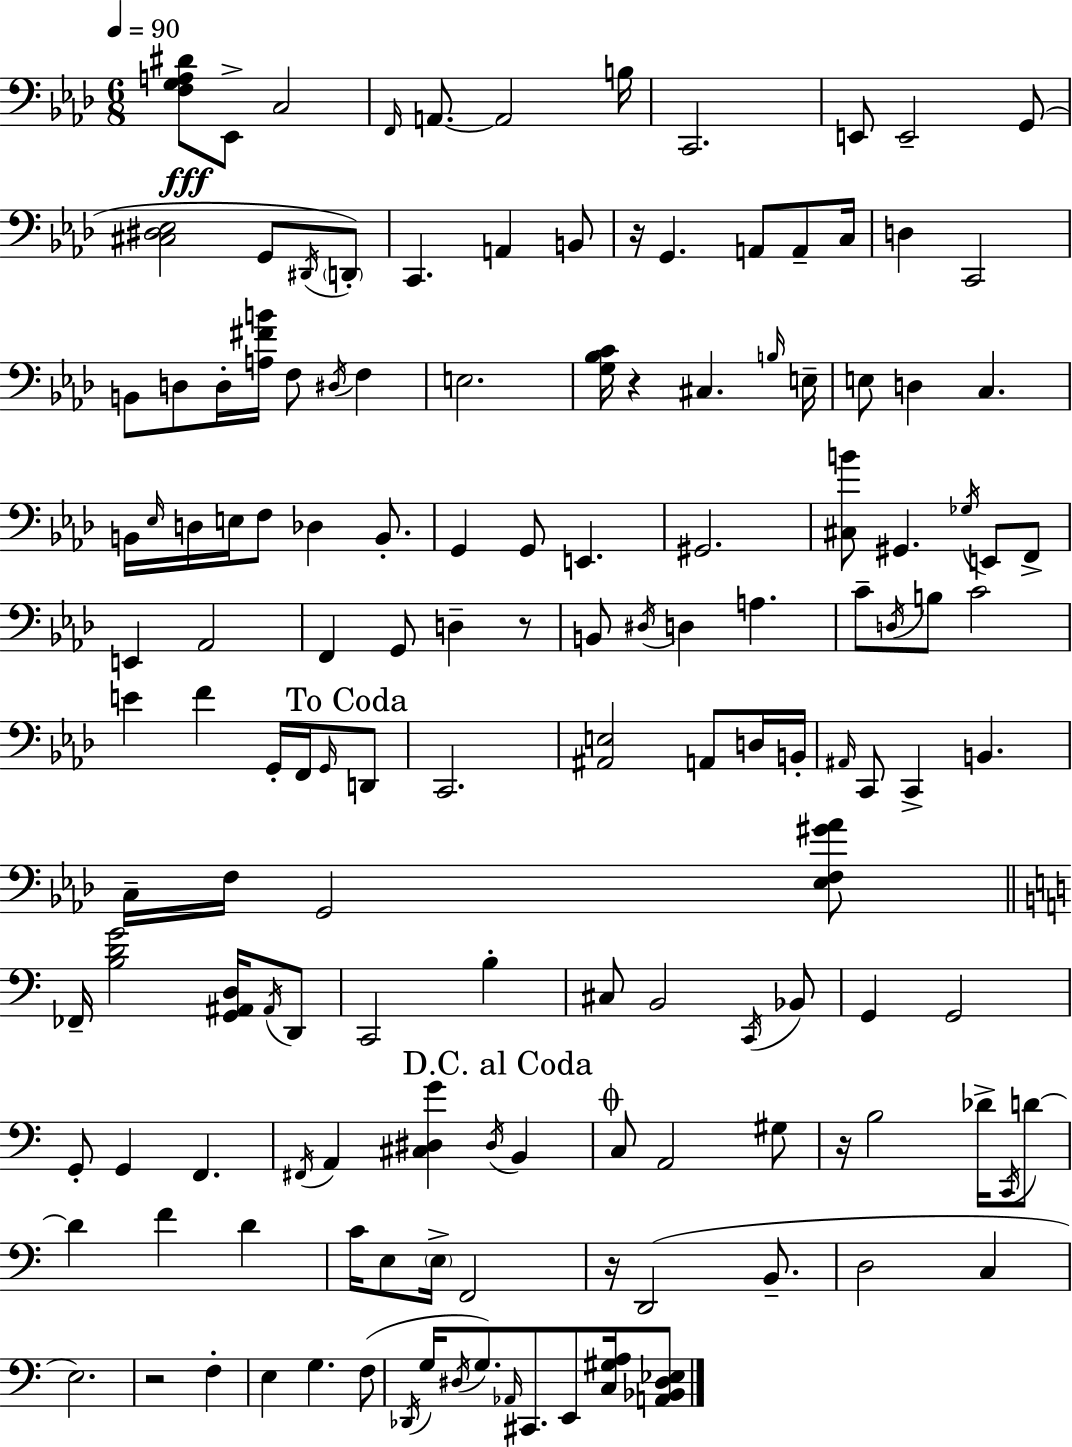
X:1
T:
M:6/8
L:1/8
Q:1/4=90
K:Fm clef=bass
!fff![F,G,=A,^D] !accent!E,, C,4 | {F,,/2} =A,,3/2- =A,,4 =B,/2 | C,,6 | =E,, !tenuto!=E,,4 (G,, |
[^C,^D,E,]4 G,, {/^D,,/2} .=D,,) | C,,3 =A,,2 =B,, | z/2 G,,3 =A,, !tenuto!=A,, C,/2 | =D,2 C,,4 |
=B,, =D, .=D,/2 [=A,^F=B]/2 =F, {/^D,/2} =F,2 | =E,6 | [G,B,C]/2 z2 ^C,3 {=B,/2} !tenuto!=E,/2 | =E, =D,2 C,3 |
=B,,/2 {E,/2} =D,/2 =E,/2 F, _D,2 .=B,,3/2 | G,,2 G,, =E,,3 | ^G,,6 | [^C,=B] ^G,,3 {/_G,/2} =E,, !accent!F,, |
=E,,2 A,,4 | F,,2 G,, !tenuto!=D,2 z | =B,, {/^D,/2} =D,2 =A,3 | !tenuto!C {/=D,/2} =B, C4 |
=E2 F2 .G,,/2 F,,/2 {G,,/2} =D,, "^To Coda"| C,,6 | [^A,,=E,]4 =A,, =D,/2 .=B,,/2 | {^A,,/2} C,, !accent!C,,2 =B,,3 |
!tenuto!C,/2 F,/2 G,,4 [E,F,^GA] ||
K:C clef=bass
!tenuto!_F,,/2 [B,DG]4 [G,,^A,,D,]/2 {/^A,,/2} D,, | C,,4 .B,2 | ^C, B,,4 {/=C,,/2} _B,, | G,,2 G,,4 |
.G,, G,,2 F,,3 | {/^F,,/2} A,,2 [^C,^D,G]2 {/^D,/2} B,,2 "^D.C. al Coda"| !coda!C, A,,4 ^G, | z/2 B,4 !accent!_D/2 {/C,,/2} =D- |
D2 F2 D2 | C/2 E, !accent!E,/2 F,,4 | z/2 (D,,4 !tenuto!B,,3/2 | D,4 C,2 |
E,6) | z4 .F,2 | E,2 G,3 (F, | {/_D,,/2} G,/2 {/^D,/2} G,3/2) {_A,,/2} ^C,,3/2 E,, [=C,^G,=A,]/2 [=A,,_B,,^D,_E,] |]